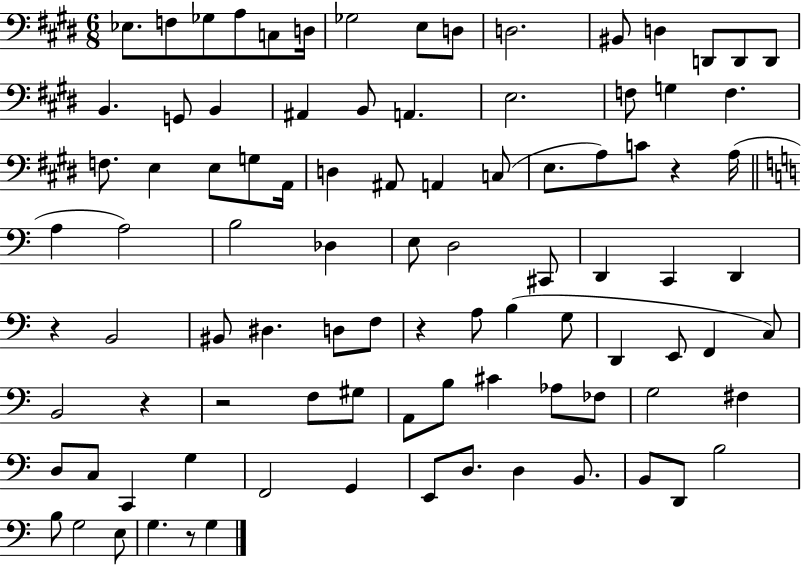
Eb3/e. F3/e Gb3/e A3/e C3/e D3/s Gb3/h E3/e D3/e D3/h. B#2/e D3/q D2/e D2/e D2/e B2/q. G2/e B2/q A#2/q B2/e A2/q. E3/h. F3/e G3/q F3/q. F3/e. E3/q E3/e G3/e A2/s D3/q A#2/e A2/q C3/e E3/e. A3/e C4/e R/q A3/s A3/q A3/h B3/h Db3/q E3/e D3/h C#2/e D2/q C2/q D2/q R/q B2/h B#2/e D#3/q. D3/e F3/e R/q A3/e B3/q G3/e D2/q E2/e F2/q C3/e B2/h R/q R/h F3/e G#3/e A2/e B3/e C#4/q Ab3/e Fb3/e G3/h F#3/q D3/e C3/e C2/q G3/q F2/h G2/q E2/e D3/e. D3/q B2/e. B2/e D2/e B3/h B3/e G3/h E3/e G3/q. R/e G3/q